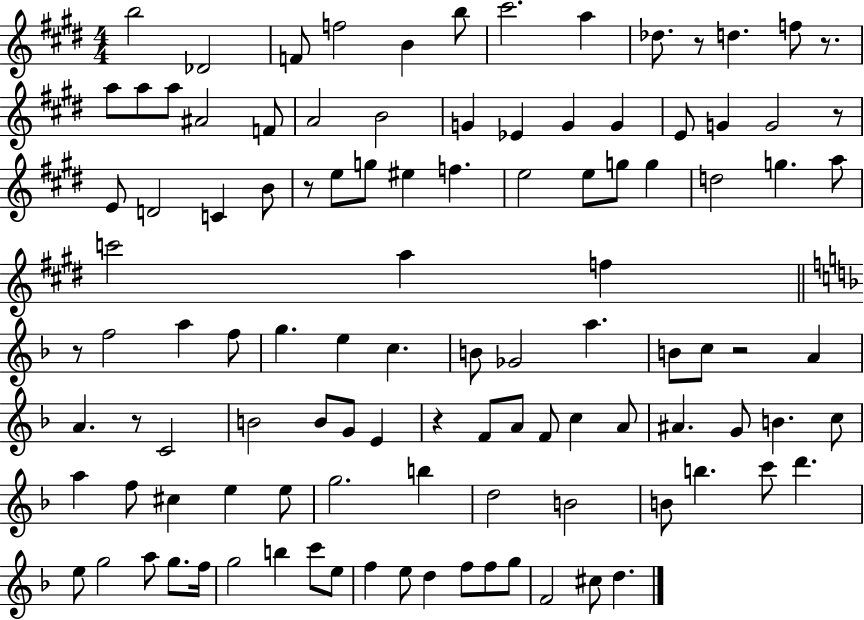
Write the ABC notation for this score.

X:1
T:
M:4/4
L:1/8
K:E
b4 _D4 | =F =f4 B2 b | c'6 a2 | _d3/2 z =d3 =f z3/2 |
a a a ^A4 =F | A4 B4 | =G2 _E2 =G2 =G2 | E =G2 =G4 z |
E =D4 =C2 B | z e =g ^e2 =f3 | e4 e =g =g2 | =d4 =g3 a |
=c'4 a2 =f2 ||
K:F
z f4 a2 f | g3 e2 c3 | =B _G4 a3 | =B c z4 A2 |
A3 z C4 | =B4 =B G E2 | z2 F A F c2 A | ^A3 G =B3 c |
a2 f ^c2 e2 e | g6 =b2 | d4 =B4 | =B =b3 c' d'3 |
e g4 a g3/2 f/2 | g4 =b2 c' e | f2 e d2 f f g | F4 ^c d3 |]